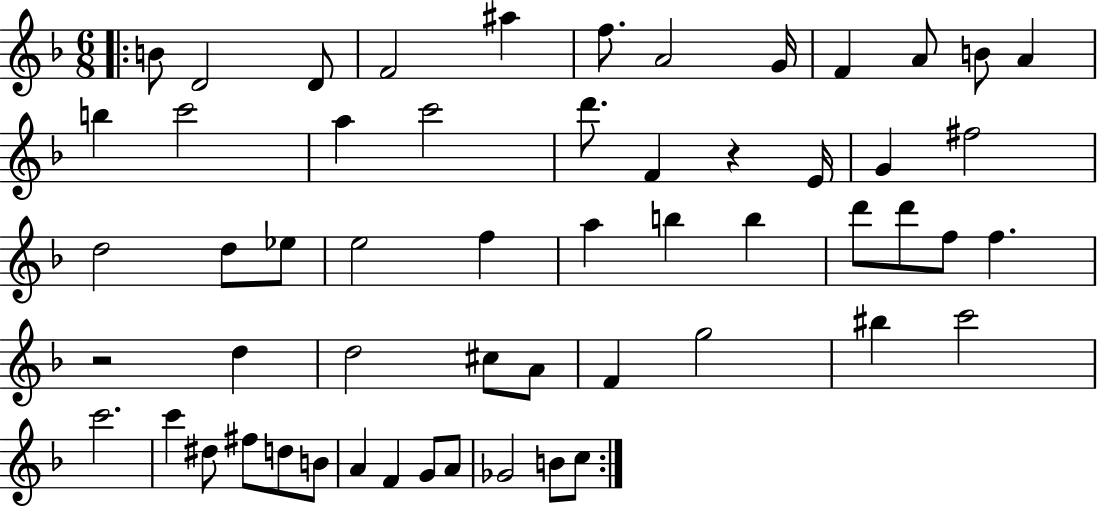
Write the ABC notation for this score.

X:1
T:
M:6/8
L:1/8
K:F
|: =B D4 D | F4 ^a2 | f3/2 A4 G/2 | F2 A =B A2 |
=b2 c'4 | a2 c'4 | d'3/2 F2 z2 E/2 | G2 ^f4 |
d4 d _e | e4 f2 | a2 =b2 =b2 | d' d' f f3 |
z4 d2 | d4 ^c A | F2 g4 | ^b2 c'4 |
c'6 | c'2 ^d ^f =d =B | A2 F2 G A | _G4 =B c :|